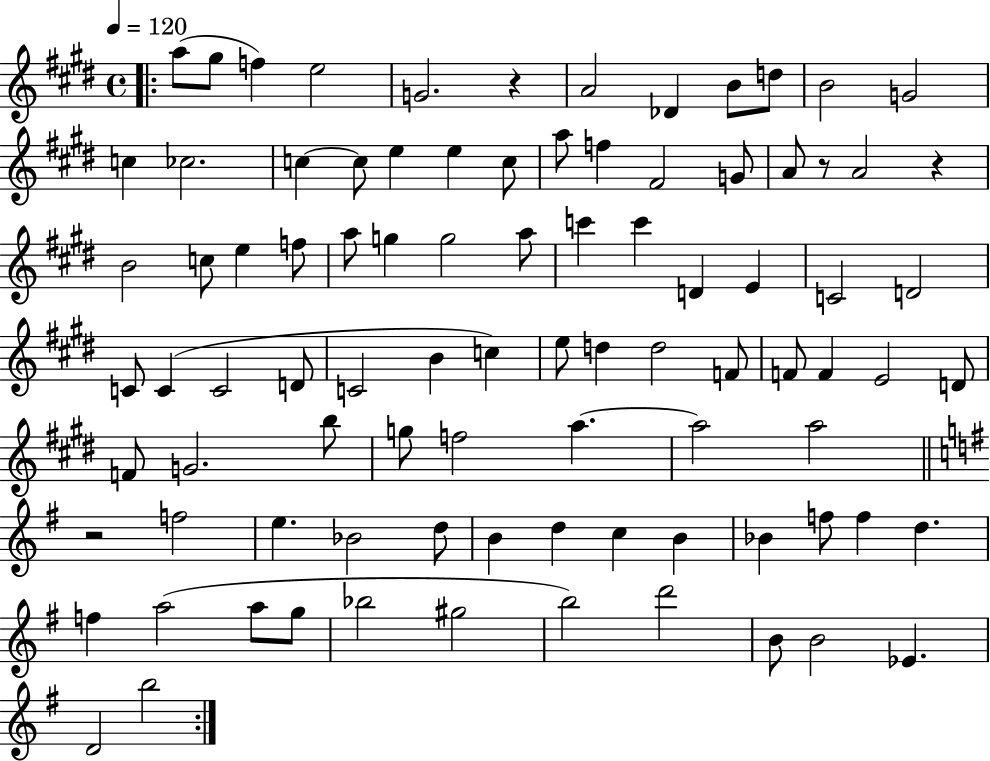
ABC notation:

X:1
T:
M:C
L:1/8
Q:1/4=120
K:E
|: (a g =f2) e4 | =G6 z2 | A4 _D2 B =d | B4 =G4 |
=c2 _c6 | =c2- =c e2 e2 =c | a =f2 ^F4 =G | A z A4 z2 |
B4 =c e2 =f | a =g2 =g4 a | =c'2 =c'2 =D2 E2 | =C4 =D4 |
=C (=C2 =C4 =D | =C4 B2 =c2) | e =d2 =d4 =F | =F =F2 E4 =D |
=F =G6 b | =g =f4 a3- | a4 a4 ||
K:G
z4 =f4 | e3 _B4 d | B2 d2 c2 B2 | _B2 =f =f2 d3 |
=f2 (a4 a g | _b4 ^g4 | b4) d'4 | B B4 _E3 |
D4 b4 :|